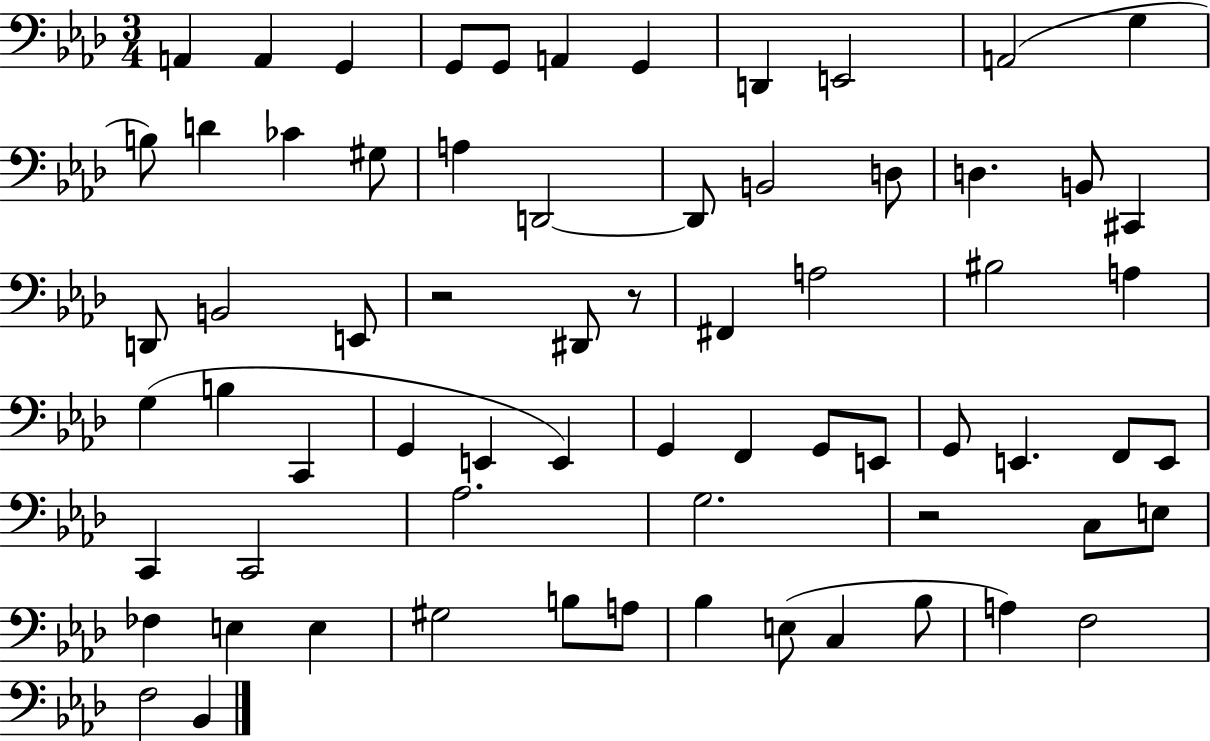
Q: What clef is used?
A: bass